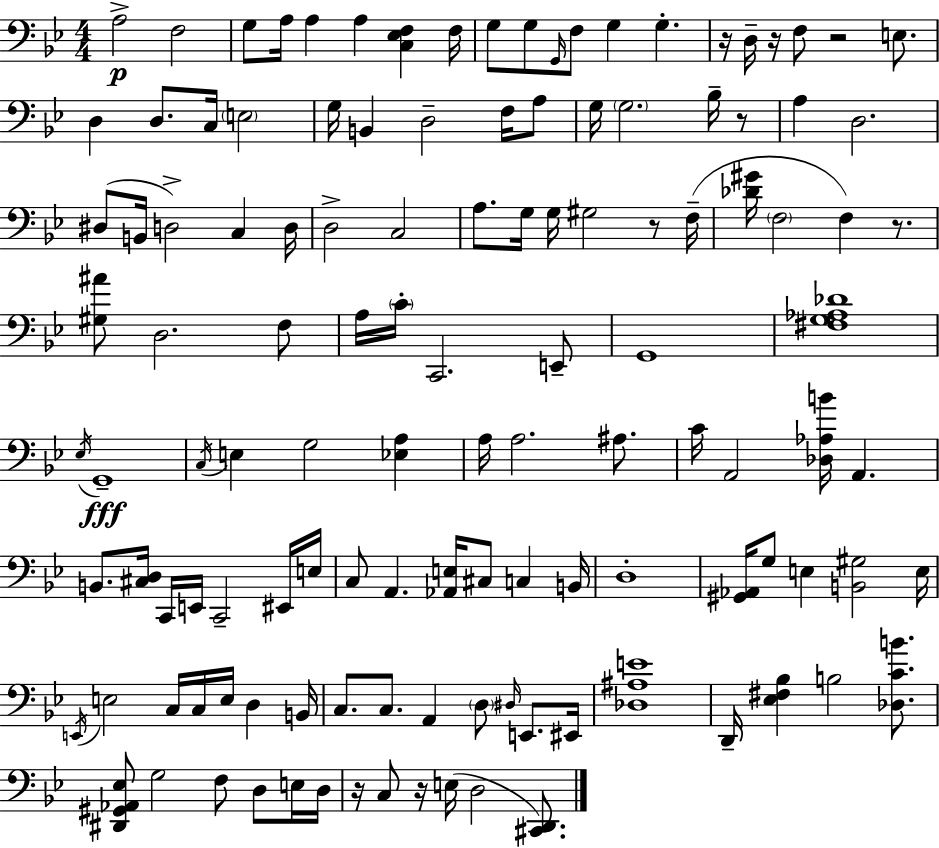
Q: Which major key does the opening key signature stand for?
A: Bb major